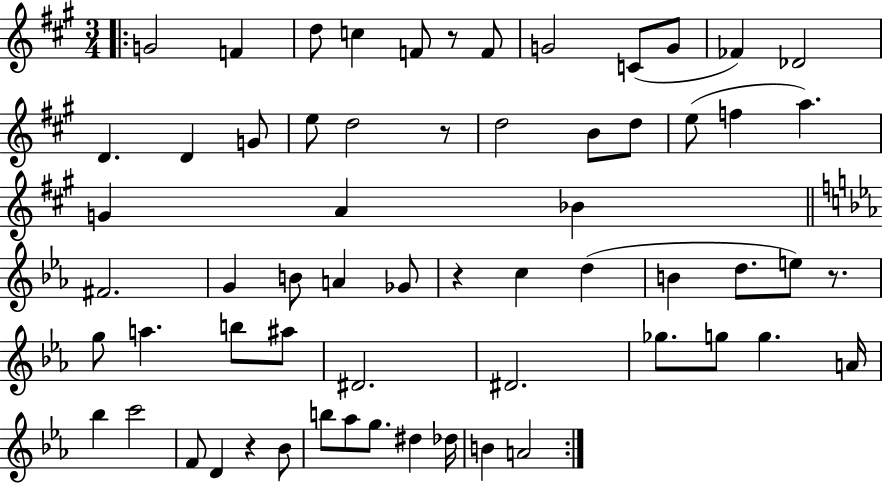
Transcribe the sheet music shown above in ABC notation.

X:1
T:
M:3/4
L:1/8
K:A
|: =G4 =F2 | d =c2 =F z =F | =G4 (=C =G | _F2) _D4 |
D3 D2 =G | e d4 z | d4 B d | (e =f2 a3) |
=G2 A2 _B2 ||
K:Cm
^F6 | G2 =B =A2 _G | z2 c2 (d2 | =B2 d3/2 =e) z3/2 |
g =a3 =b ^a | ^D6 | ^D6 | _g3/2 =g =g3 =A/2 |
b2 c'4 | F D2 z2 B | =b a g3/2 ^d2 _d/2 | =B2 =A4 :|